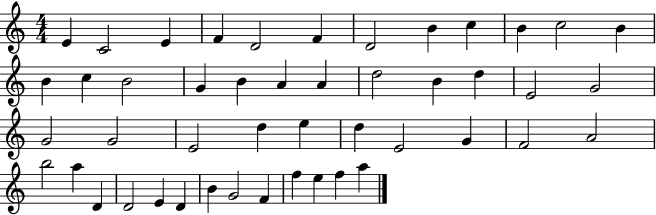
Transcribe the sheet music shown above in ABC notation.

X:1
T:
M:4/4
L:1/8
K:C
E2 C4 E2 | F2 D4 F2 | D4 B2 c2 | B2 c4 B2 |
B2 c2 B4 | G2 B2 A2 A2 | d4 B2 d2 | E4 G4 |
G4 G4 | E4 d2 e2 | d2 E4 G2 | F4 A4 |
b4 a2 D2 | D4 E2 D2 | B2 G4 F2 | f2 e2 f2 a2 |]